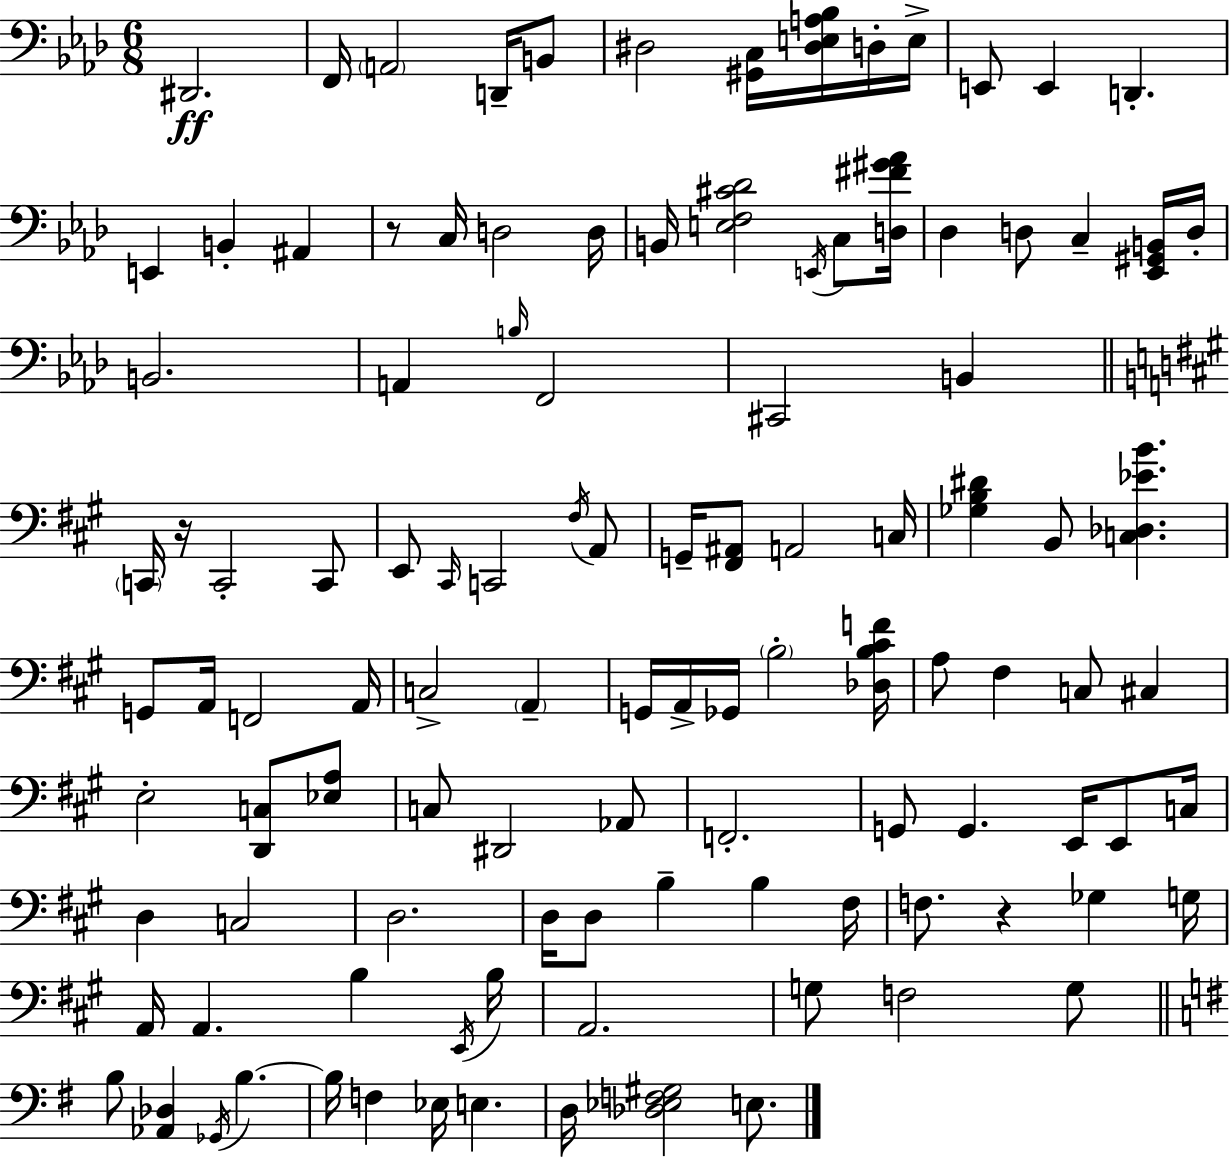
{
  \clef bass
  \numericTimeSignature
  \time 6/8
  \key f \minor
  dis,2.\ff | f,16 \parenthesize a,2 d,16-- b,8 | dis2 <gis, c>16 <dis e a bes>16 d16-. e16-> | e,8 e,4 d,4.-. | \break e,4 b,4-. ais,4 | r8 c16 d2 d16 | b,16 <e f cis' des'>2 \acciaccatura { e,16 } c8 <d fis' gis' aes'>16 | des4 d8 c4-- <ees, gis, b,>16 d16-. | \break b,2. | a,4 \grace { b16 } f,2 | cis,2 b,4 | \bar "||" \break \key a \major \parenthesize c,16 r16 c,2-. c,8 | e,8 \grace { cis,16 } c,2 \acciaccatura { fis16 } a,8 | g,16-- <fis, ais,>8 a,2 c16 | <ges b dis'>4 b,8 <c des ees' b'>4. | \break g,8 a,16 f,2 a,16 | c2-> \parenthesize a,4-- | g,16 a,16-> ges,16 \parenthesize b2-. <des b cis' f'>16 | a8 fis4 c8 cis4 | \break e2-. <d, c>8 <ees a>8 | c8 dis,2 aes,8 | f,2.-. | g,8 g,4. e,16 e,8 c16 | \break d4 c2 | d2. | d16 d8 b4-- b4 fis16 | f8. r4 ges4 g16 | \break a,16 a,4. b4 \acciaccatura { e,16 } b16 | a,2. | g8 f2 g8 | \bar "||" \break \key e \minor b8 <aes, des>4 \acciaccatura { ges,16 } b4.~ | b16 f4 ees16 e4. | d16 <des ees f gis>2 e8. | \bar "|."
}